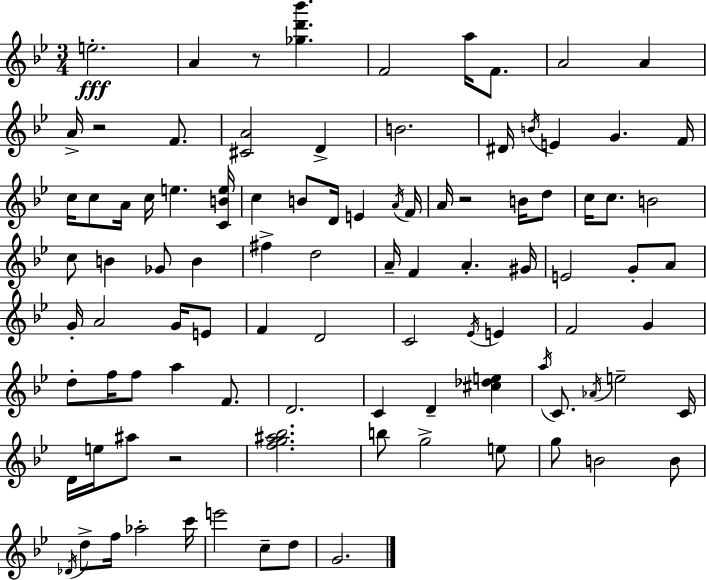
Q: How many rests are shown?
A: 4